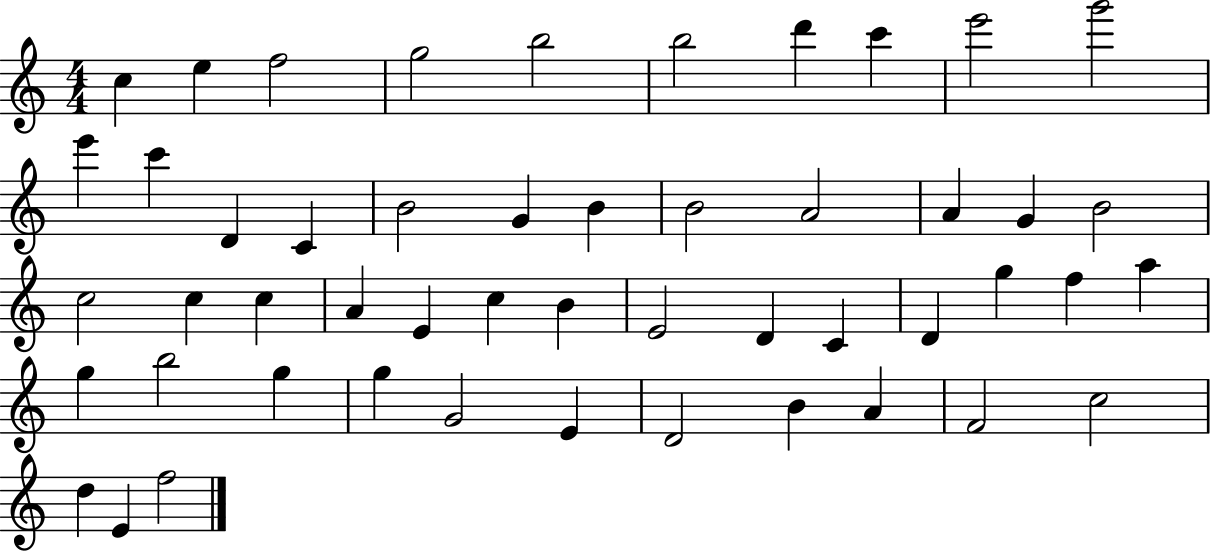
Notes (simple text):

C5/q E5/q F5/h G5/h B5/h B5/h D6/q C6/q E6/h G6/h E6/q C6/q D4/q C4/q B4/h G4/q B4/q B4/h A4/h A4/q G4/q B4/h C5/h C5/q C5/q A4/q E4/q C5/q B4/q E4/h D4/q C4/q D4/q G5/q F5/q A5/q G5/q B5/h G5/q G5/q G4/h E4/q D4/h B4/q A4/q F4/h C5/h D5/q E4/q F5/h